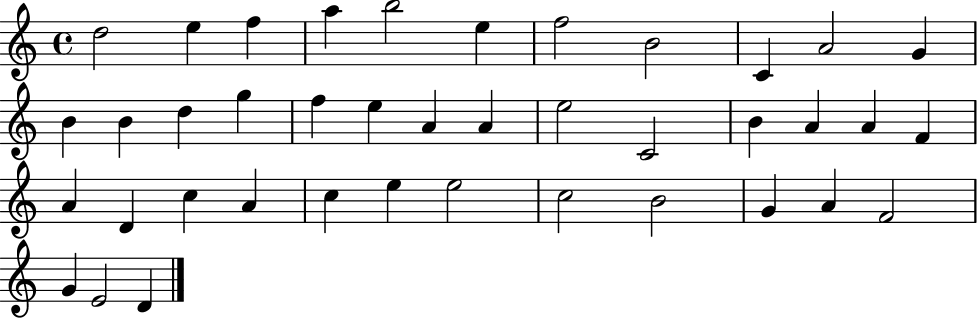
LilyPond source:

{
  \clef treble
  \time 4/4
  \defaultTimeSignature
  \key c \major
  d''2 e''4 f''4 | a''4 b''2 e''4 | f''2 b'2 | c'4 a'2 g'4 | \break b'4 b'4 d''4 g''4 | f''4 e''4 a'4 a'4 | e''2 c'2 | b'4 a'4 a'4 f'4 | \break a'4 d'4 c''4 a'4 | c''4 e''4 e''2 | c''2 b'2 | g'4 a'4 f'2 | \break g'4 e'2 d'4 | \bar "|."
}